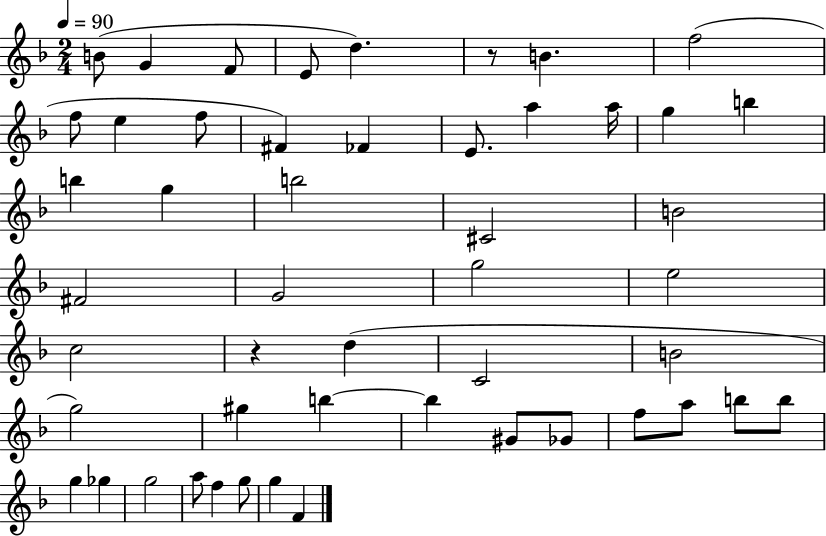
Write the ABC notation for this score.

X:1
T:
M:2/4
L:1/8
Q:1/4=90
K:F
(=B G2 F | E d3) | z =B3 | (f4 |
f e2 f | ^F2) _F2 | E3/2 a2 a/2 | g2 =b2 |
=b2 g2 | =b4 | ^C4 | =B4 |
^F4 | G4 | g4 | e4 |
c4 | z2 (d2 | C4 | =B4 |
g4) | ^g2 =b2- | =b2 ^G _G | f a =b =b |
g2 _g2 | g4 | a f2 g | g2 F2 |]